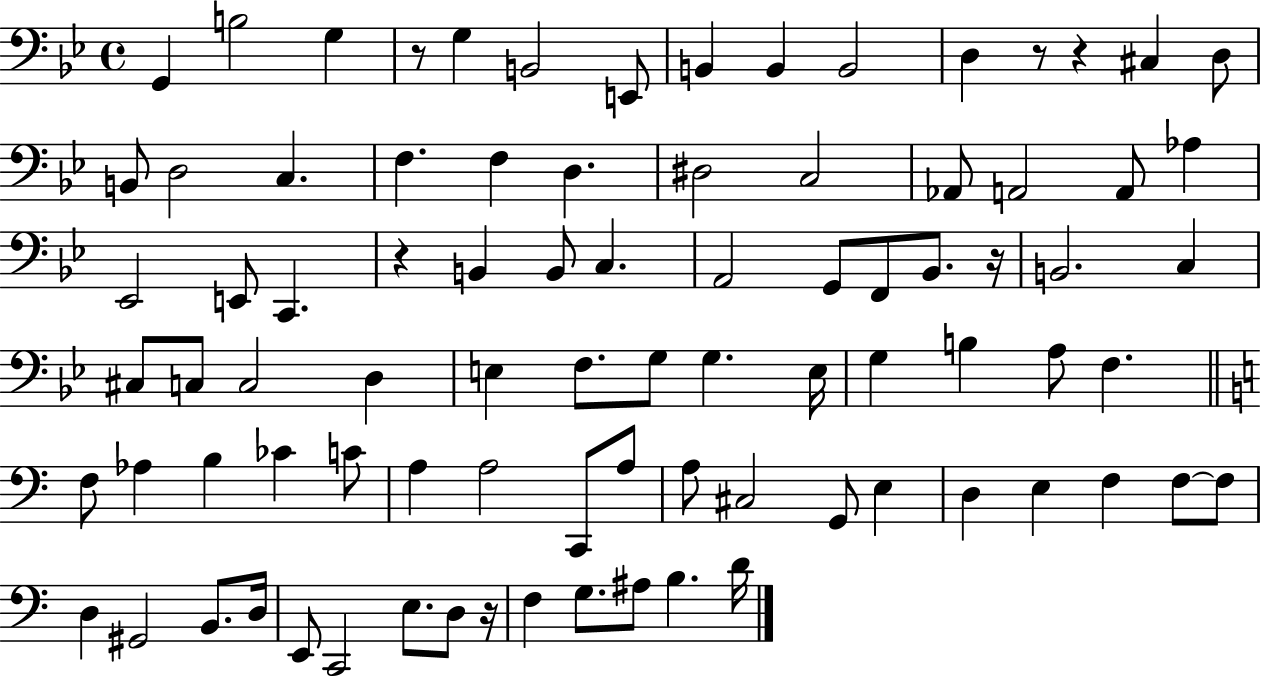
X:1
T:
M:C
L:1/8
K:Bb clef=bass
G,,2 =B,4 G,2 | z G,2 =B,,4 =E,, | =B,,2 =B,,2 =B,,4 | D,2 z z2 ^C,2 D, |
=B,, D,4 C,3 | F,3 F,2 D,3 | ^D,4 C,4 | _A,, =A,,4 =A,, _A,2 |
E,,4 =E,, C,,3 | z2 =B,,2 =B,, C,3 | A,,4 G,, F,, B,,3/2 z/2 | =B,,6 C,2 |
^C, =C, =C,4 D,2 | =E,2 F,3/2 G, G,3 =E,/2 | G,2 =B,2 A, F,3 ||
K:C clef=bass
F, _A,2 B,2 _C2 =C | A,2 A,4 C,, A, | A, ^C,4 G,, E,2 | D,2 E,2 F,2 F,- F, |
D,2 ^G,,4 B,,3/2 D,/2 | E,, C,,4 E,3/2 D, z/2 | F,2 G,3/2 ^A, B,3 D/2 |]